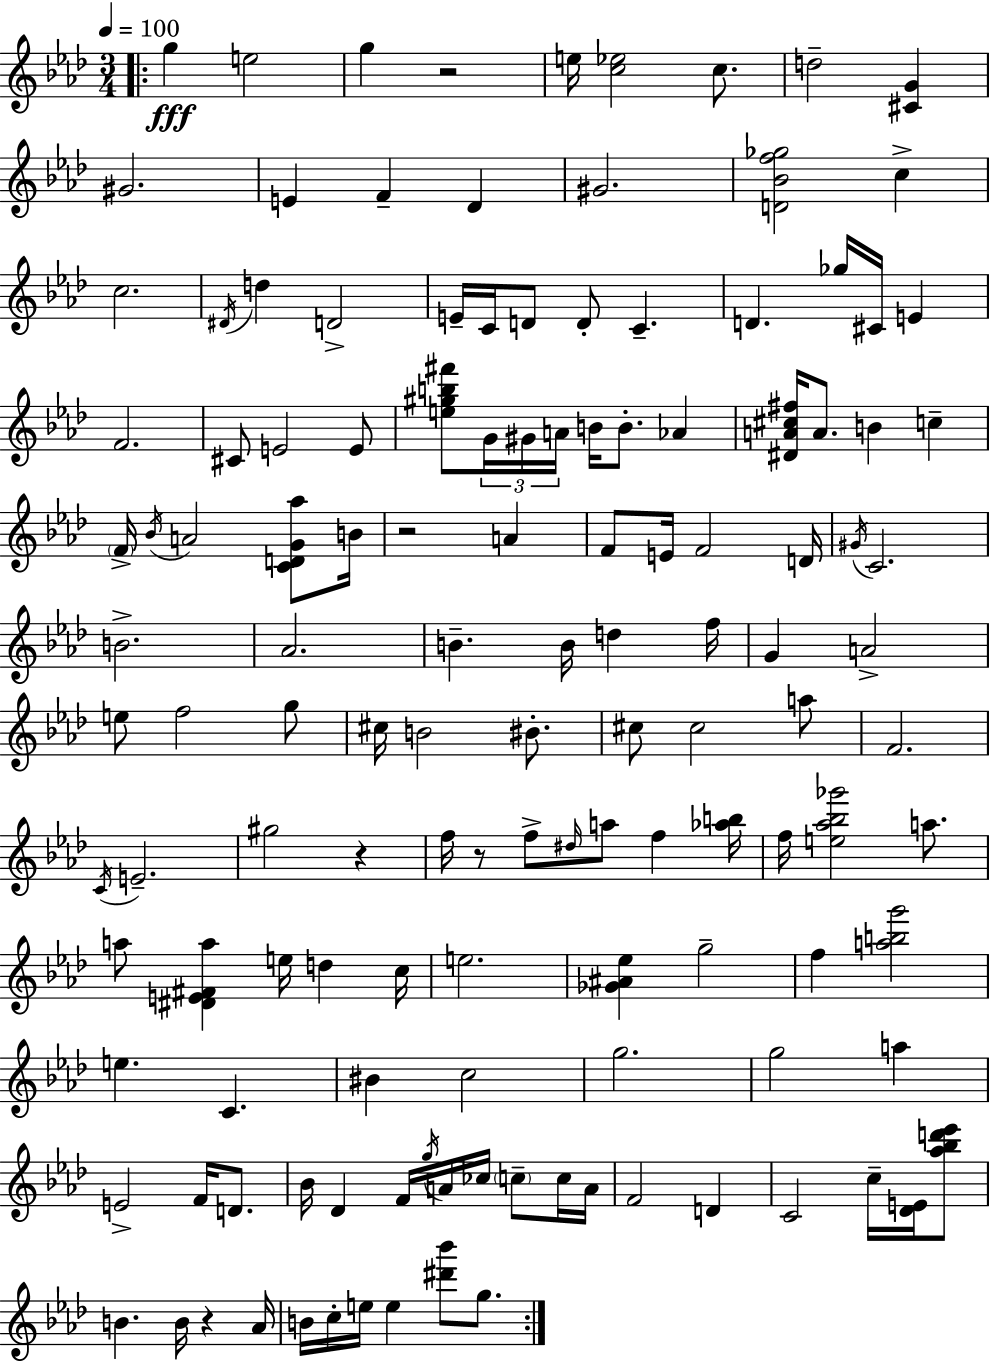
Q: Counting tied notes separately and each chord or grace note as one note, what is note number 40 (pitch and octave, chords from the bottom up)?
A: [D#4,A4,C#5,F#5]